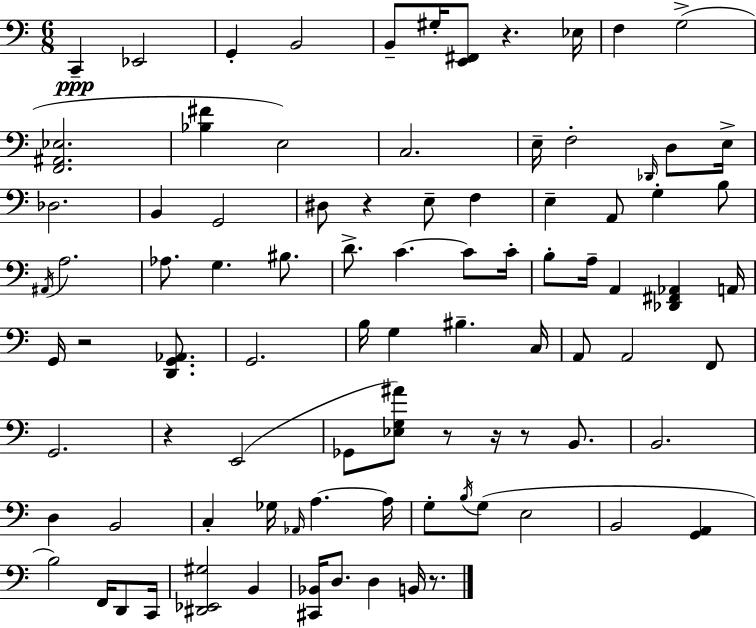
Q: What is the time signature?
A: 6/8